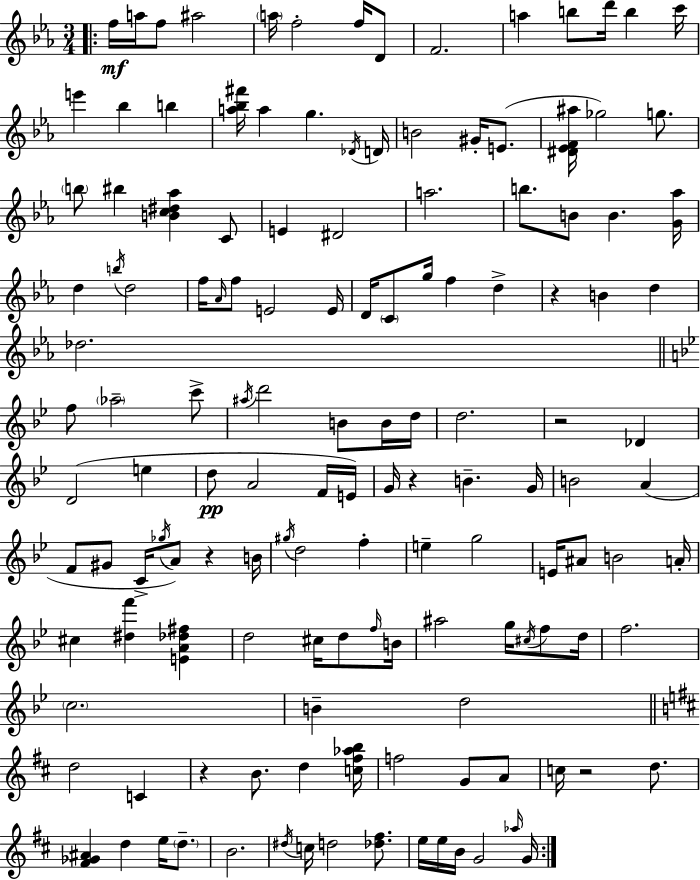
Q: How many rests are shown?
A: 6